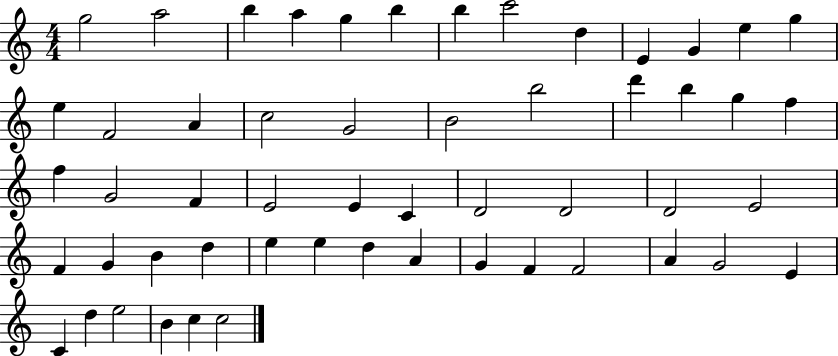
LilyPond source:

{
  \clef treble
  \numericTimeSignature
  \time 4/4
  \key c \major
  g''2 a''2 | b''4 a''4 g''4 b''4 | b''4 c'''2 d''4 | e'4 g'4 e''4 g''4 | \break e''4 f'2 a'4 | c''2 g'2 | b'2 b''2 | d'''4 b''4 g''4 f''4 | \break f''4 g'2 f'4 | e'2 e'4 c'4 | d'2 d'2 | d'2 e'2 | \break f'4 g'4 b'4 d''4 | e''4 e''4 d''4 a'4 | g'4 f'4 f'2 | a'4 g'2 e'4 | \break c'4 d''4 e''2 | b'4 c''4 c''2 | \bar "|."
}